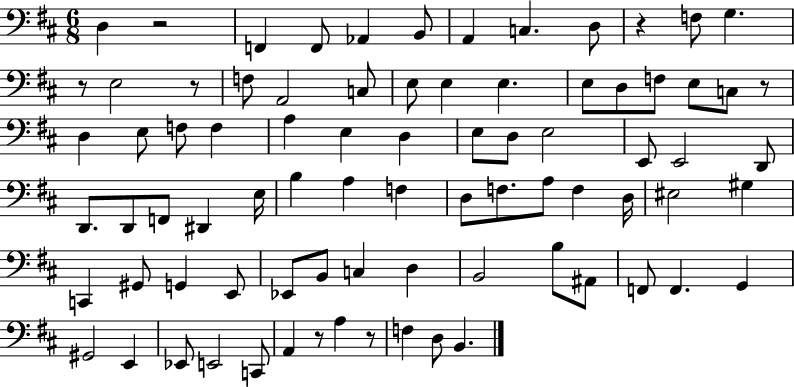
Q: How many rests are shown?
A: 7